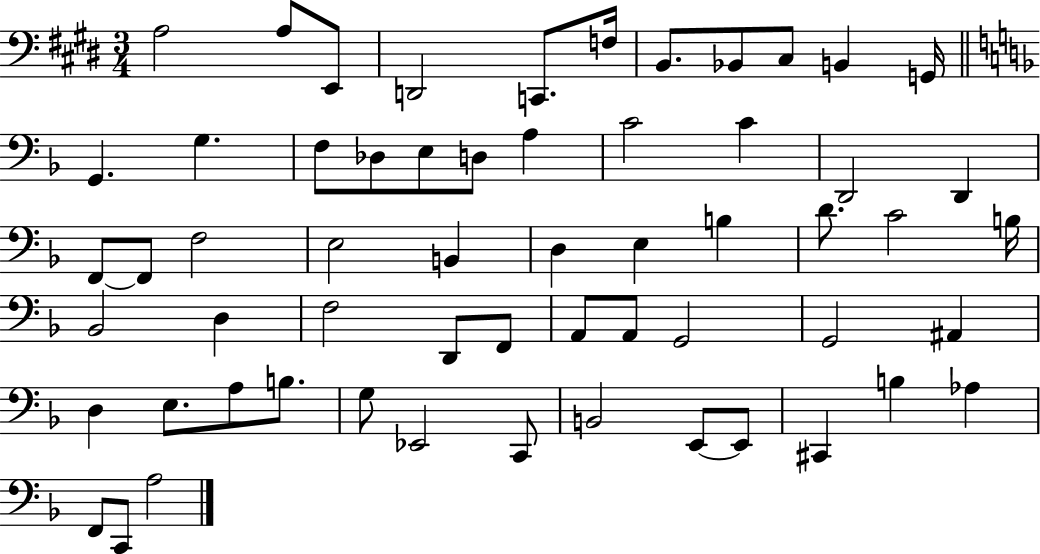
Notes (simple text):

A3/h A3/e E2/e D2/h C2/e. F3/s B2/e. Bb2/e C#3/e B2/q G2/s G2/q. G3/q. F3/e Db3/e E3/e D3/e A3/q C4/h C4/q D2/h D2/q F2/e F2/e F3/h E3/h B2/q D3/q E3/q B3/q D4/e. C4/h B3/s Bb2/h D3/q F3/h D2/e F2/e A2/e A2/e G2/h G2/h A#2/q D3/q E3/e. A3/e B3/e. G3/e Eb2/h C2/e B2/h E2/e E2/e C#2/q B3/q Ab3/q F2/e C2/e A3/h